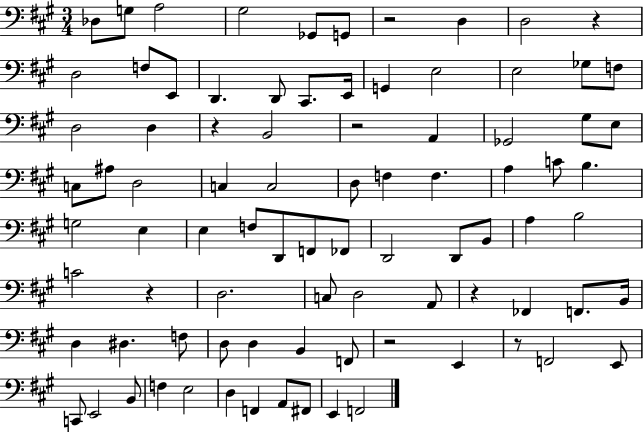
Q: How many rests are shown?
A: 8